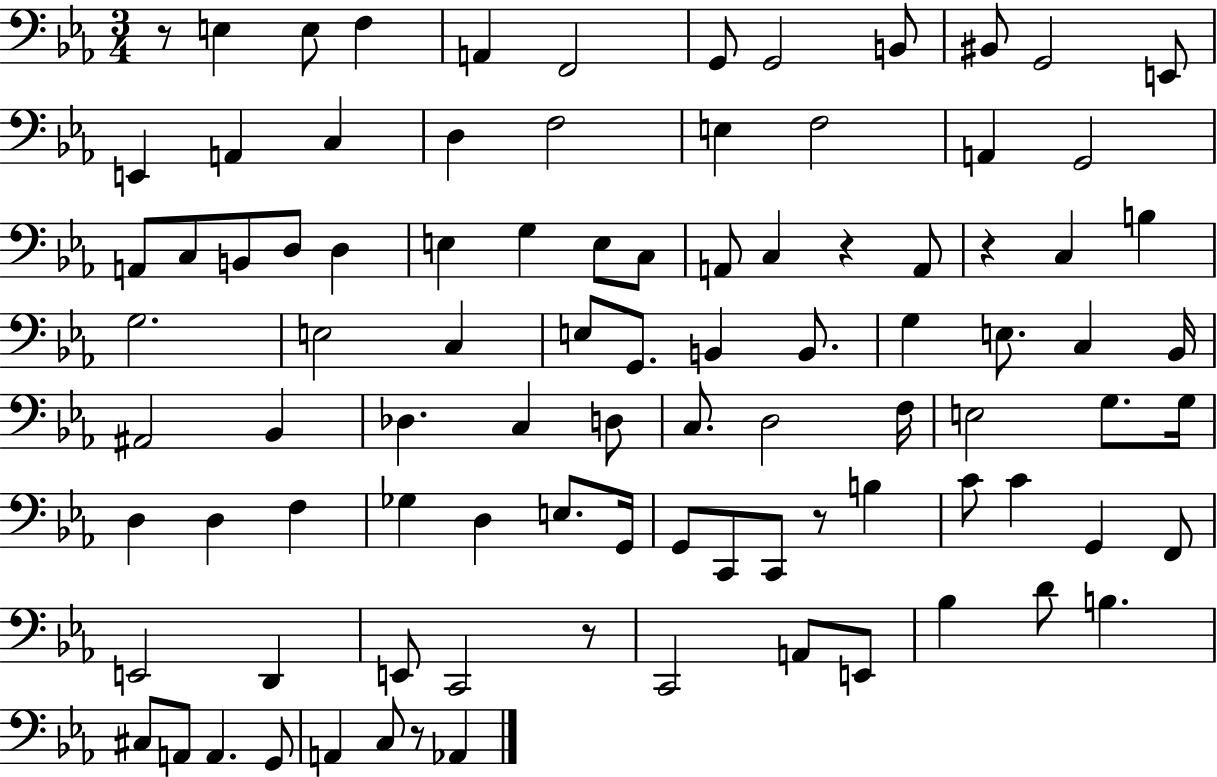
X:1
T:
M:3/4
L:1/8
K:Eb clef=bass
z =E,2 =E, F,2 | =A,,2 F,,4 | G,, G,,4 =B,, | ^B,, G,,4 =E,, |
=E,,2 =A,,2 C,2 | D,2 F,4 | =E,2 F,4 | =A,,2 G,,4 |
=A,, C, =B,, D, D,2 | =E,2 G,2 =E, C, | =A,, C,2 z2 =A,, | z2 C,2 =B,2 |
G,6 | =E,4 C,2 | =E, G,,3/2 =B,,2 =B,,3/2 | G,2 =E,3/2 C,2 B,,/2 |
^A,,4 B,,2 | _D,3 C,2 =D, | C,3/2 D,4 F,/2 | =E,4 G,3/2 G,/2 |
D,2 D,2 F,2 | _G,2 D,2 =E,3/2 =G,,/2 | G,, C,, C,, z =B,2 | C C2 G,,2 F,, |
=E,,4 D,,2 | =E,, C,,4 z | C,,4 =A,, =E,, | B,2 D =B,3 |
^C, =A,, =A,,3 G,, | =A,,2 C, z _A,,2 |]